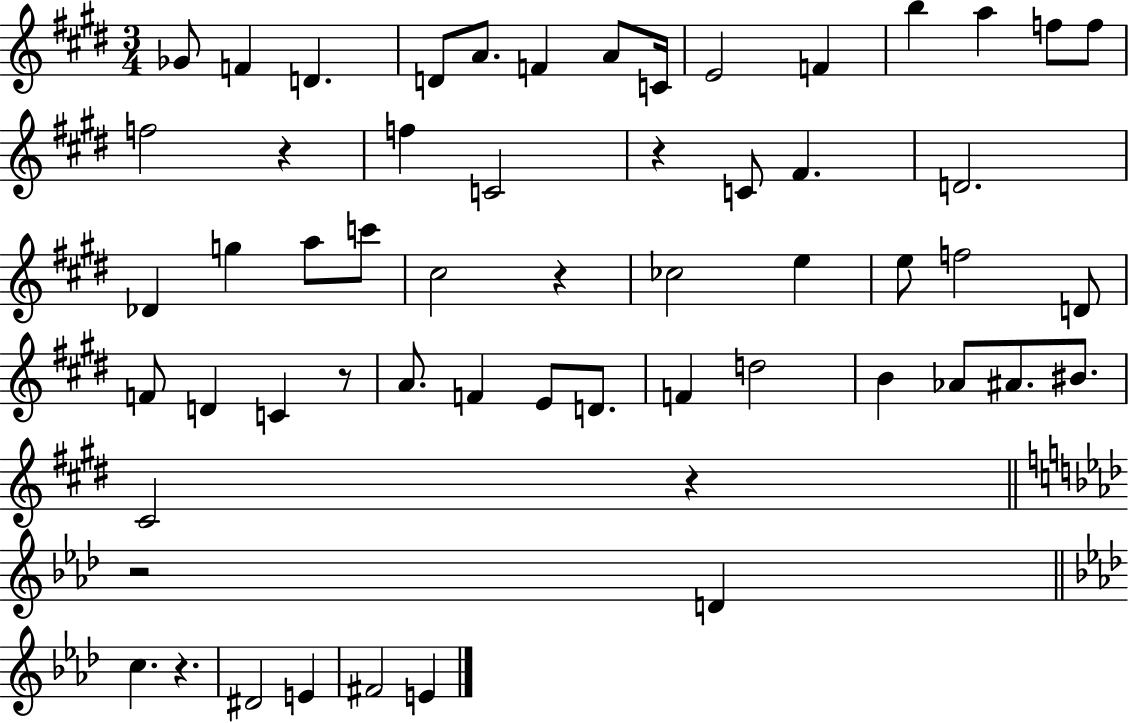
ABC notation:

X:1
T:
M:3/4
L:1/8
K:E
_G =F2 =D3 | =D A3/2 =F2 A =C/2 | E4 =F2 | b2 a2 =f =f |
=f4 z2 | =f2 =C4 | z2 =C F3 | =D6 |
_D2 =g2 a =c' | c4 z2 | _c4 e2 | e =f4 =D |
=F =D2 =C2 z | A3/2 =F2 E =D3/2 | =F2 =d4 | B2 _A ^A3/2 ^B3/2 |
C4 z2 ||
K:Ab
z4 =D2 ||
K:Ab
c3 z3 | ^D4 =E2 | ^F4 =E2 |]